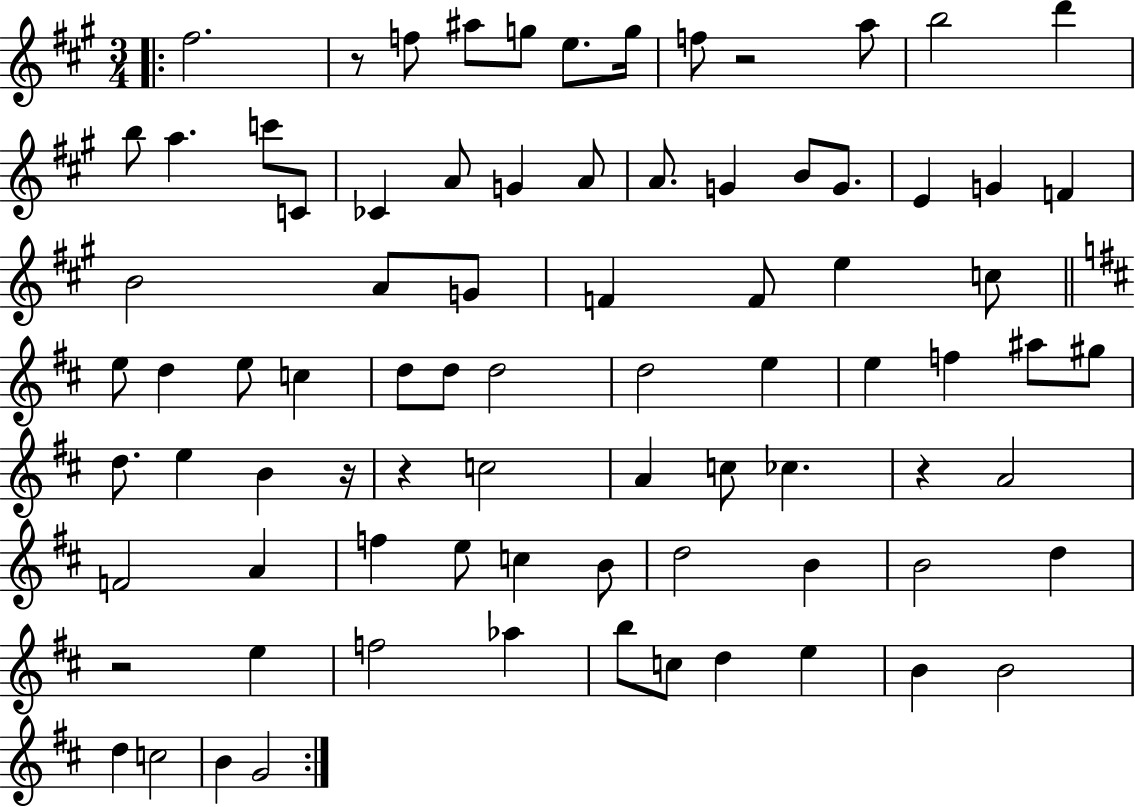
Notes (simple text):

F#5/h. R/e F5/e A#5/e G5/e E5/e. G5/s F5/e R/h A5/e B5/h D6/q B5/e A5/q. C6/e C4/e Cb4/q A4/e G4/q A4/e A4/e. G4/q B4/e G4/e. E4/q G4/q F4/q B4/h A4/e G4/e F4/q F4/e E5/q C5/e E5/e D5/q E5/e C5/q D5/e D5/e D5/h D5/h E5/q E5/q F5/q A#5/e G#5/e D5/e. E5/q B4/q R/s R/q C5/h A4/q C5/e Cb5/q. R/q A4/h F4/h A4/q F5/q E5/e C5/q B4/e D5/h B4/q B4/h D5/q R/h E5/q F5/h Ab5/q B5/e C5/e D5/q E5/q B4/q B4/h D5/q C5/h B4/q G4/h